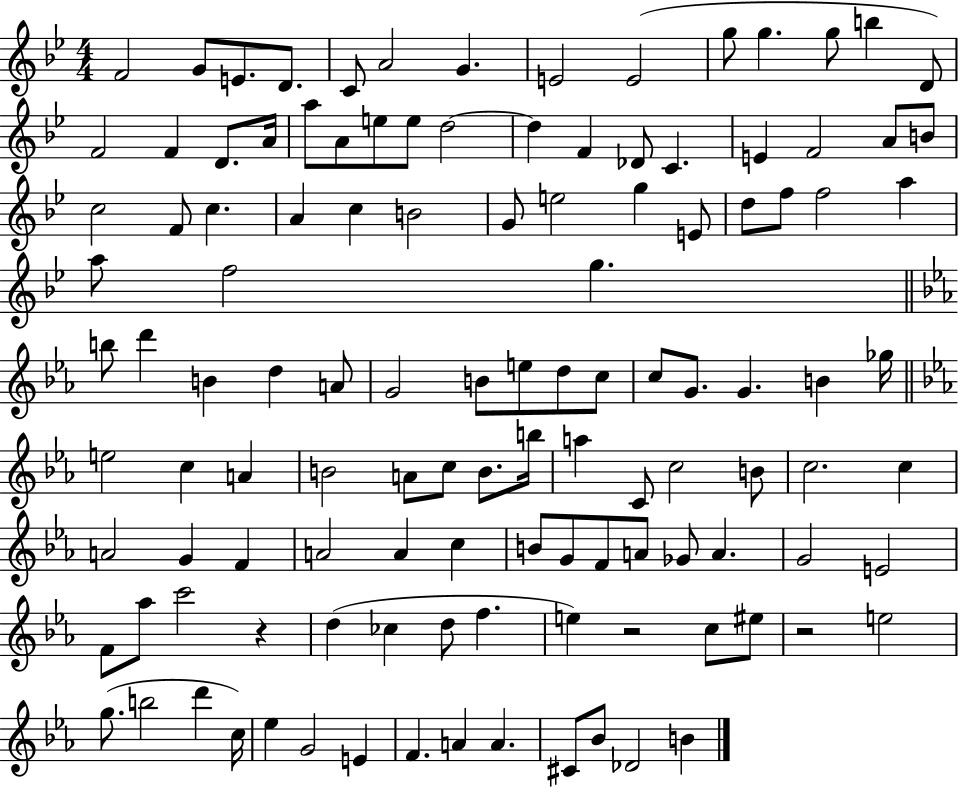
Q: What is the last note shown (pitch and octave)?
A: B4